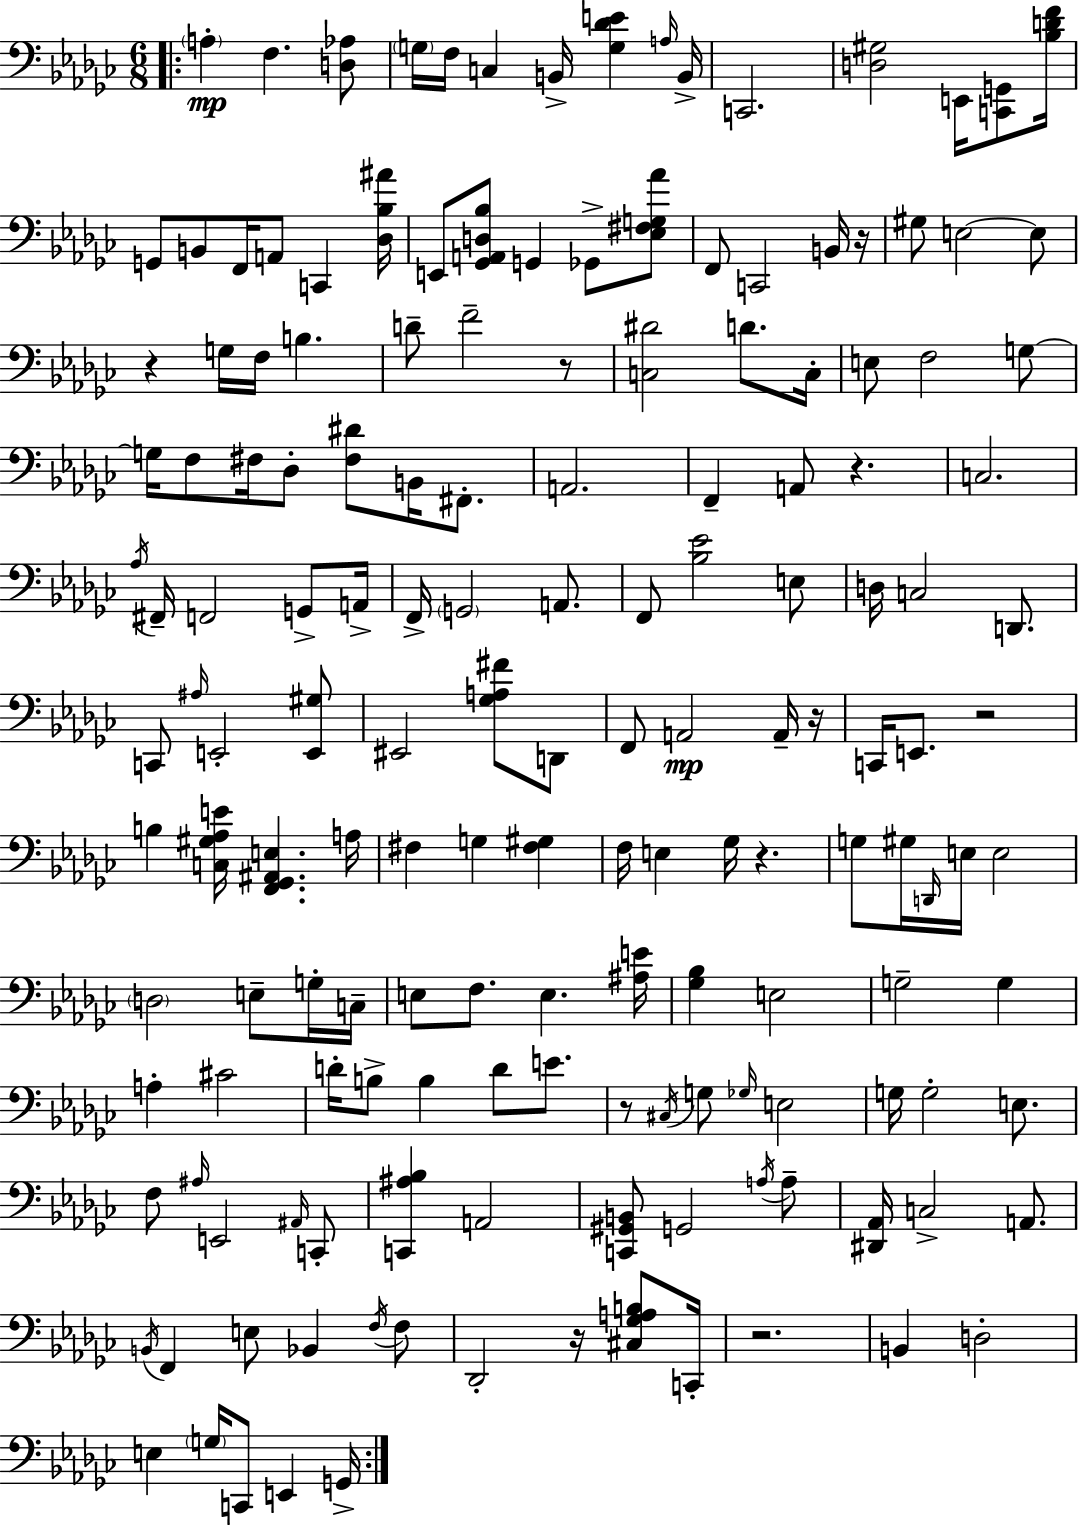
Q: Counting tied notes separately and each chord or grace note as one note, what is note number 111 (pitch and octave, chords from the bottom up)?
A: B3